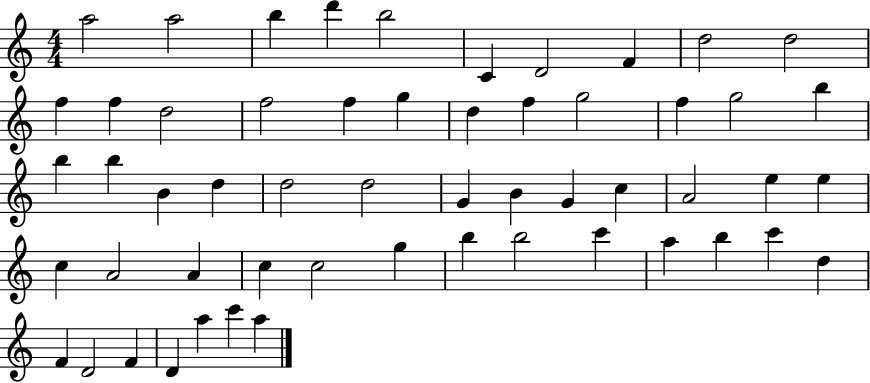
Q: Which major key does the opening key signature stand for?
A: C major